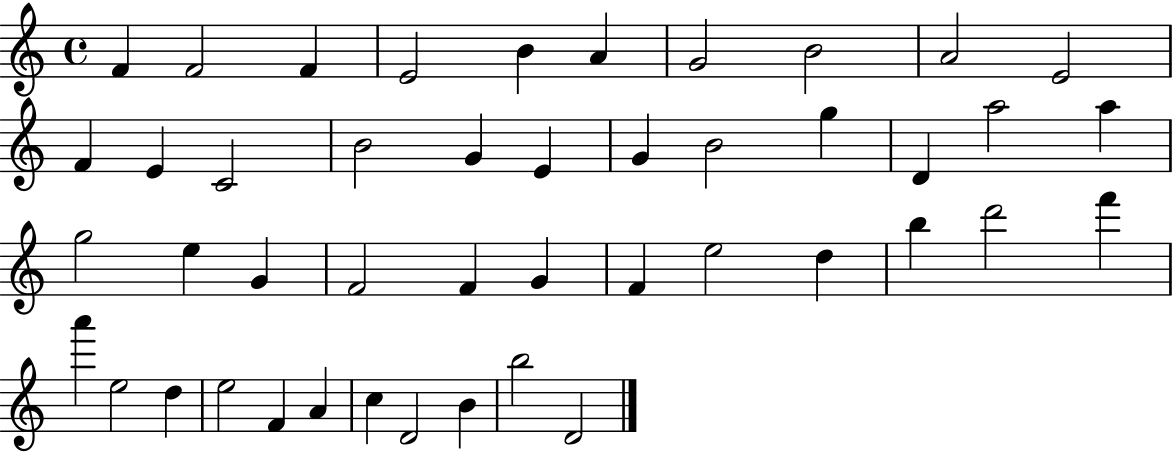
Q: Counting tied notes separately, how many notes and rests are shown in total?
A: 45